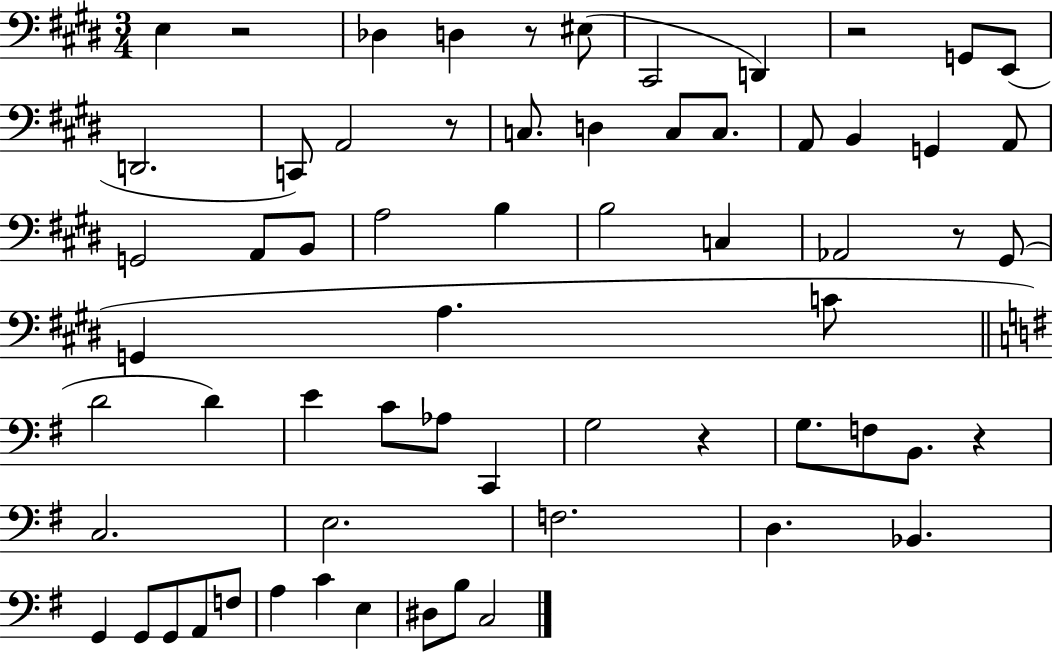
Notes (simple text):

E3/q R/h Db3/q D3/q R/e E#3/e C#2/h D2/q R/h G2/e E2/e D2/h. C2/e A2/h R/e C3/e. D3/q C3/e C3/e. A2/e B2/q G2/q A2/e G2/h A2/e B2/e A3/h B3/q B3/h C3/q Ab2/h R/e G#2/e G2/q A3/q. C4/e D4/h D4/q E4/q C4/e Ab3/e C2/q G3/h R/q G3/e. F3/e B2/e. R/q C3/h. E3/h. F3/h. D3/q. Bb2/q. G2/q G2/e G2/e A2/e F3/e A3/q C4/q E3/q D#3/e B3/e C3/h